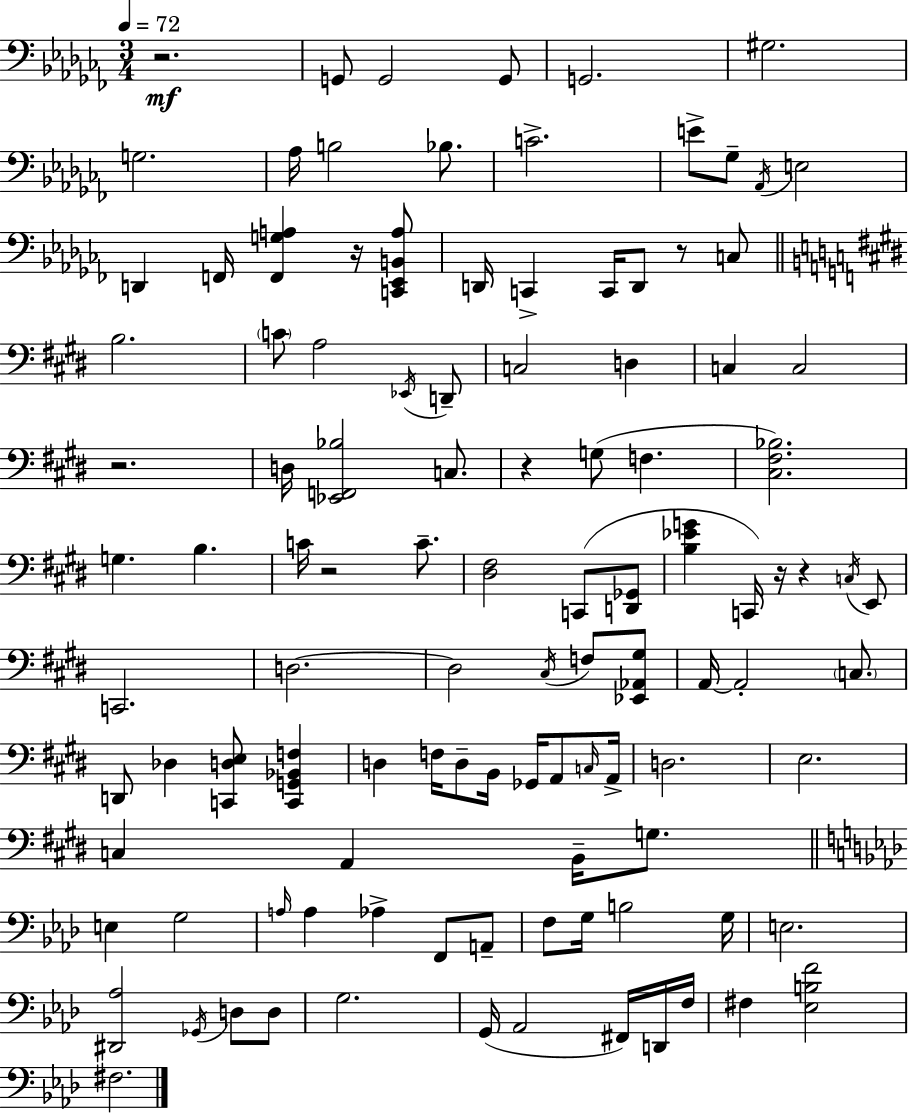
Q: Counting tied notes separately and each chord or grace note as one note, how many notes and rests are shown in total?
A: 109